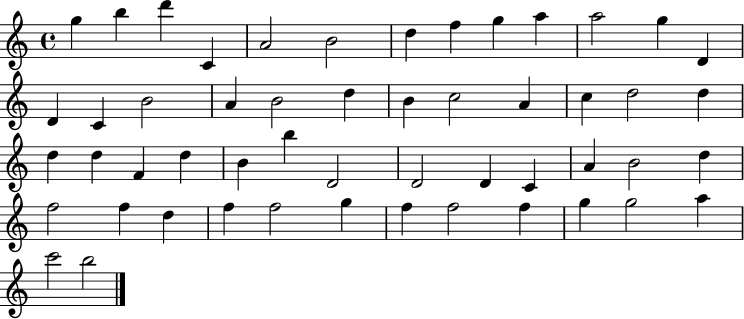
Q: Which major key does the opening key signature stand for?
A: C major